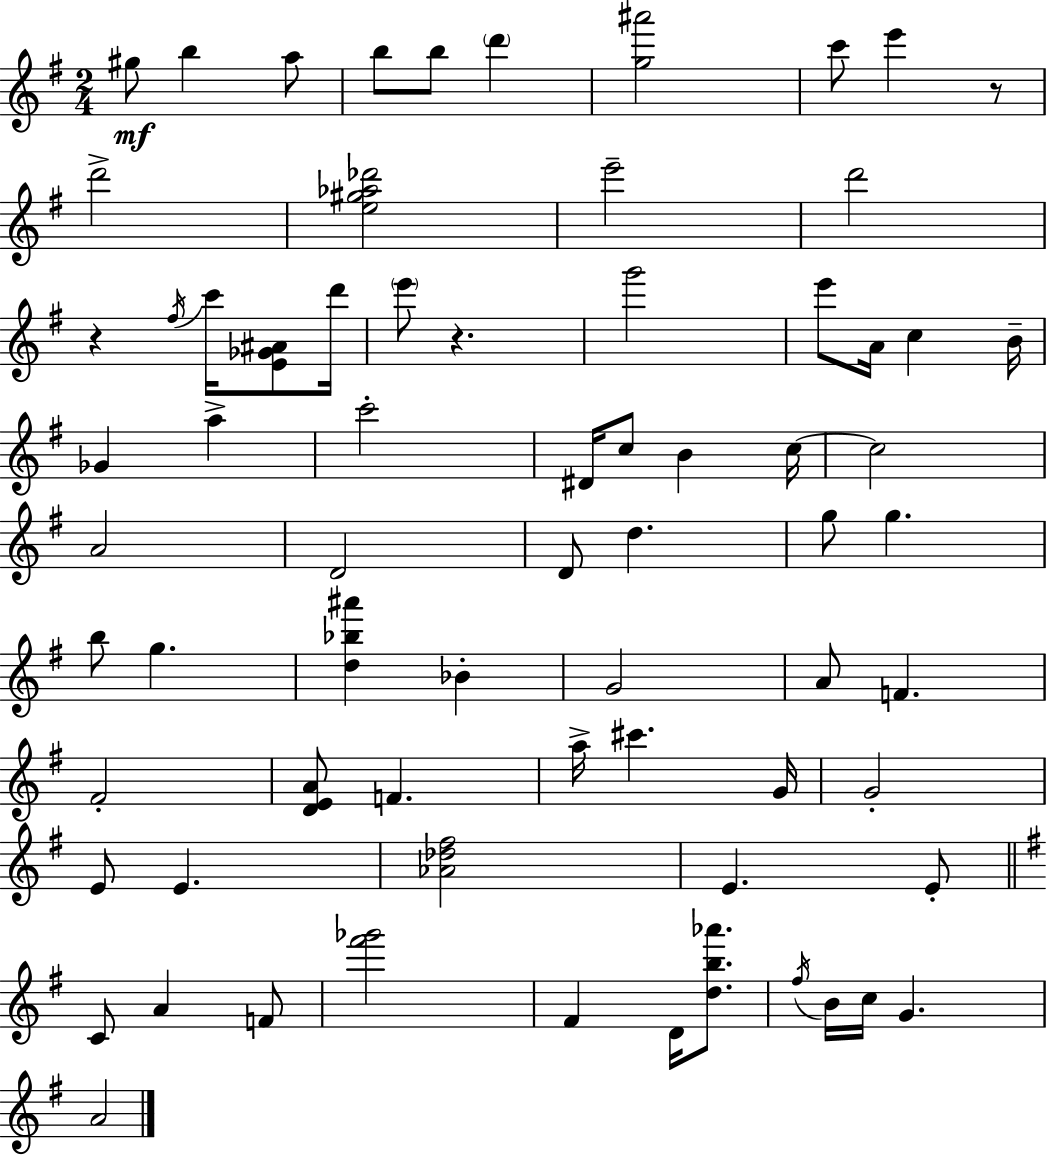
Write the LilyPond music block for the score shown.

{
  \clef treble
  \numericTimeSignature
  \time 2/4
  \key e \minor
  gis''8\mf b''4 a''8 | b''8 b''8 \parenthesize d'''4 | <g'' ais'''>2 | c'''8 e'''4 r8 | \break d'''2-> | <e'' gis'' aes'' des'''>2 | e'''2-- | d'''2 | \break r4 \acciaccatura { fis''16 } c'''16 <e' ges' ais'>8 d'''16 | \parenthesize e'''8 r4. | g'''2 | e'''8 a'16 c''4 b'16-- | \break ges'4 a''4-> | c'''2-. | dis'16 c''8 b'4 c''16~ | c''2 | \break a'2 | d'2 | d'8 d''4. | g''8 g''4. | \break b''8 g''4. | <d'' bes'' ais'''>4 bes'4-. | g'2 | a'8 f'4. | \break fis'2-. | <d' e' a'>8 f'4. | a''16-> cis'''4. g'16 | g'2-. | \break e'8 e'4. | <aes' des'' fis''>2 | e'4. e'8-. | \bar "||" \break \key g \major c'8 a'4 f'8 | <fis''' ges'''>2 | fis'4 d'16 <d'' b'' aes'''>8. | \acciaccatura { fis''16 } b'16 c''16 g'4. | \break a'2 | \bar "|."
}